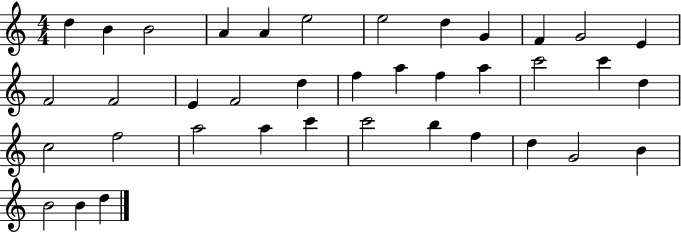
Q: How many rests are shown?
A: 0